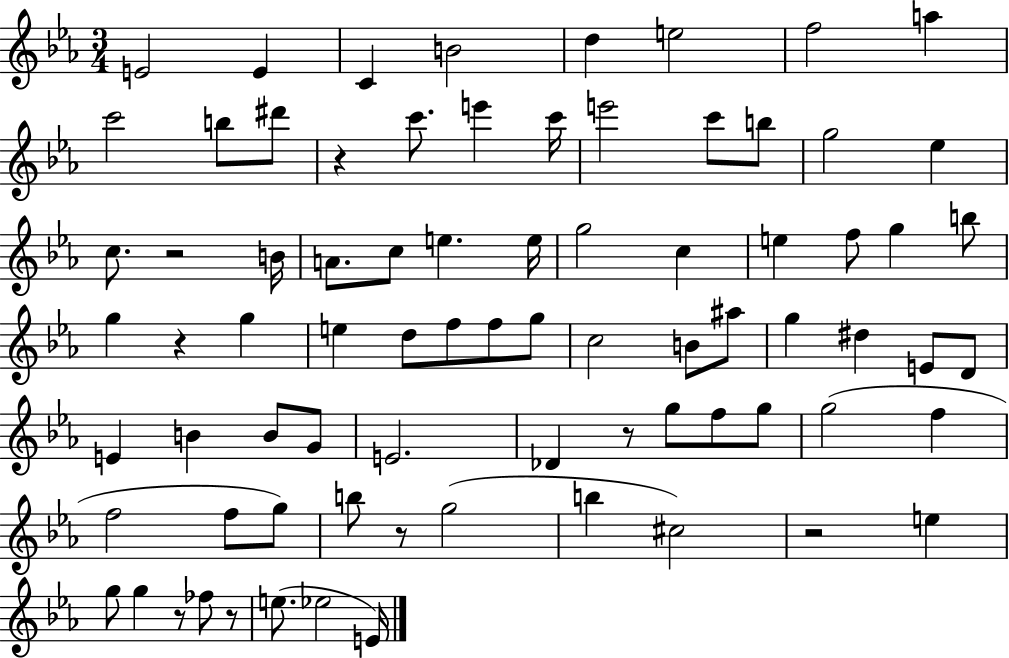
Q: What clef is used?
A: treble